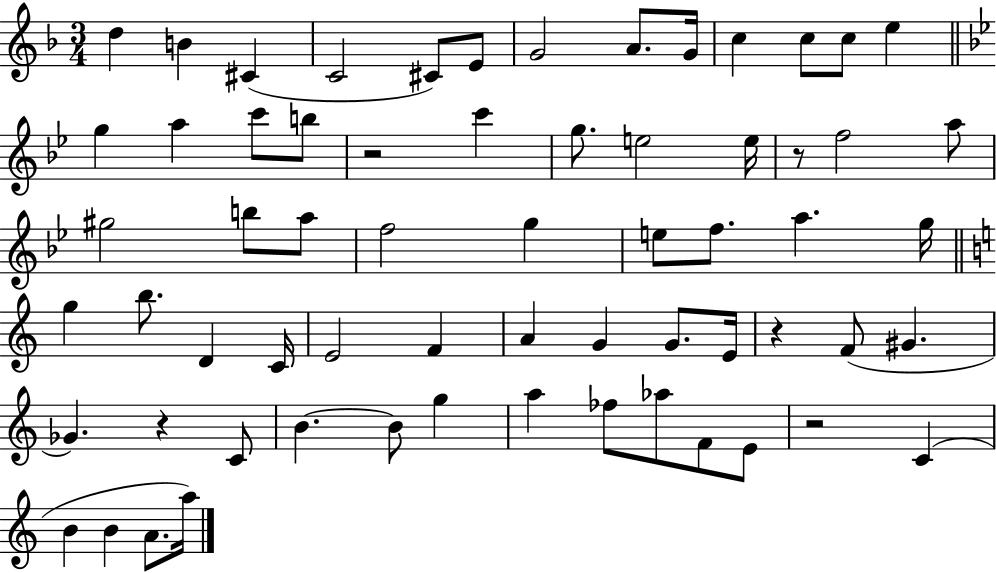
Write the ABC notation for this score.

X:1
T:
M:3/4
L:1/8
K:F
d2 =B2 (^C2 | C4 ^C) E | G4 A3/2 G/2 | c2 c c e2 ||
K:Gm
g2 a2 c' =b | z4 c'2 | g3/2 =e4 =e/2 | z f4 a |
^g4 =b a | f4 g2 | =e f3/2 a3 g/2 ||
K:C
g2 b3/2 D2 C/2 | E4 F2 | A2 G2 G3/2 E/2 | z2 (F ^G3 |
_G3) z2 C | B3- B g2 | a2 _f _a =F E | z4 (C2 |
B2 B2 A3/2 a/2) |]